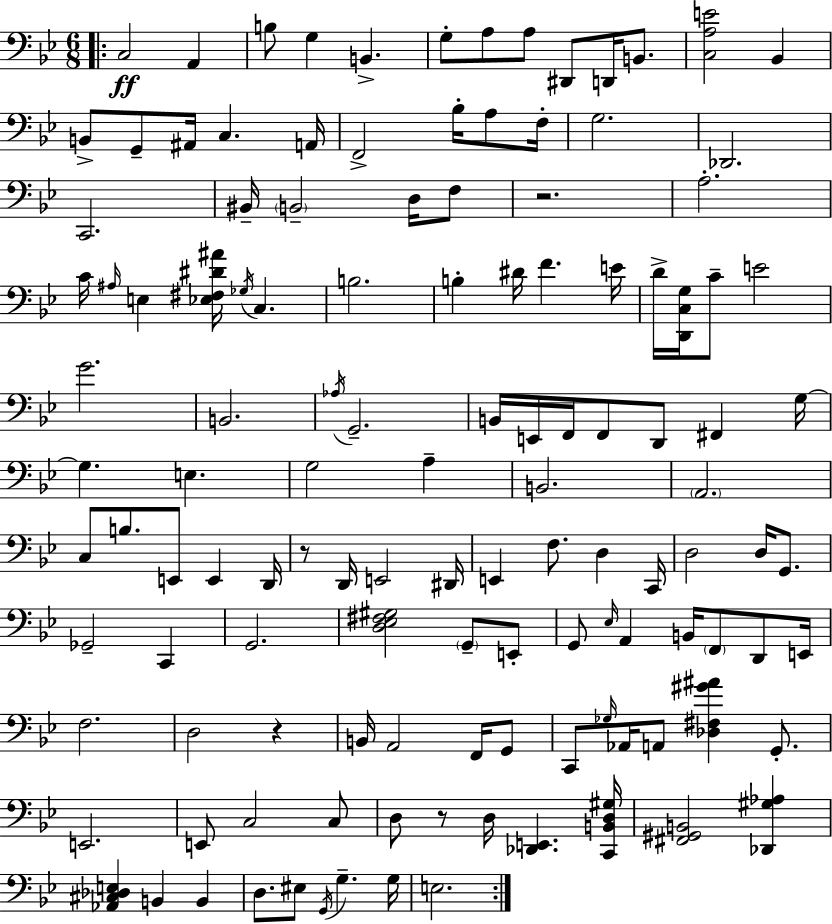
C3/h A2/q B3/e G3/q B2/q. G3/e A3/e A3/e D#2/e D2/s B2/e. [C3,A3,E4]/h Bb2/q B2/e G2/e A#2/s C3/q. A2/s F2/h Bb3/s A3/e F3/s G3/h. Db2/h. C2/h. B#2/s B2/h D3/s F3/e R/h. A3/h. C4/s {A#3/s} E3/q [Eb3,F#3,D#4,A#4]/s {Gb3/s} C3/q. B3/h. B3/q D#4/s F4/q. E4/s D4/s [D2,C3,G3]/s C4/e E4/h G4/h. B2/h. {Ab3/s} G2/h. B2/s E2/s F2/s F2/e D2/e F#2/q G3/s G3/q. E3/q. G3/h A3/q B2/h. A2/h. C3/e B3/e. E2/e E2/q D2/s R/e D2/s E2/h D#2/s E2/q F3/e. D3/q C2/s D3/h D3/s G2/e. Gb2/h C2/q G2/h. [D3,Eb3,F#3,G#3]/h G2/e E2/e G2/e {Eb3/s} A2/q B2/s F2/e D2/e E2/s F3/h. D3/h R/q B2/s A2/h F2/s G2/e C2/e {Gb3/s} Ab2/s A2/e [Db3,F#3,G#4,A#4]/q G2/e. E2/h. E2/e C3/h C3/e D3/e R/e D3/s [Db2,E2]/q. [C2,B2,D3,G#3]/s [F#2,G#2,B2]/h [Db2,G#3,Ab3]/q [Ab2,C#3,Db3,E3]/q B2/q B2/q D3/e. E#3/e {G2/s} G3/q. G3/s E3/h.